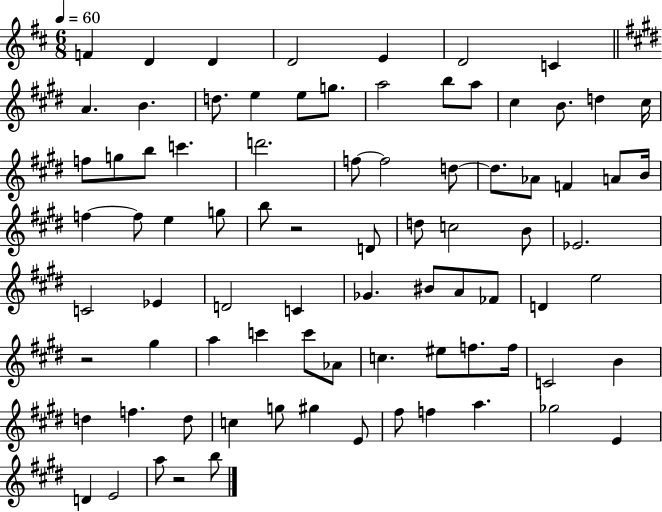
F4/q D4/q D4/q D4/h E4/q D4/h C4/q A4/q. B4/q. D5/e. E5/q E5/e G5/e. A5/h B5/e A5/e C#5/q B4/e. D5/q C#5/s F5/e G5/e B5/e C6/q. D6/h. F5/e F5/h D5/e D5/e. Ab4/e F4/q A4/e B4/s F5/q F5/e E5/q G5/e B5/e R/h D4/e D5/e C5/h B4/e Eb4/h. C4/h Eb4/q D4/h C4/q Gb4/q. B#4/e A4/e Fb4/e D4/q E5/h R/h G#5/q A5/q C6/q C6/e Ab4/e C5/q. E#5/e F5/e. F5/s C4/h B4/q D5/q F5/q. D5/e C5/q G5/e G#5/q E4/e F#5/e F5/q A5/q. Gb5/h E4/q D4/q E4/h A5/e R/h B5/e